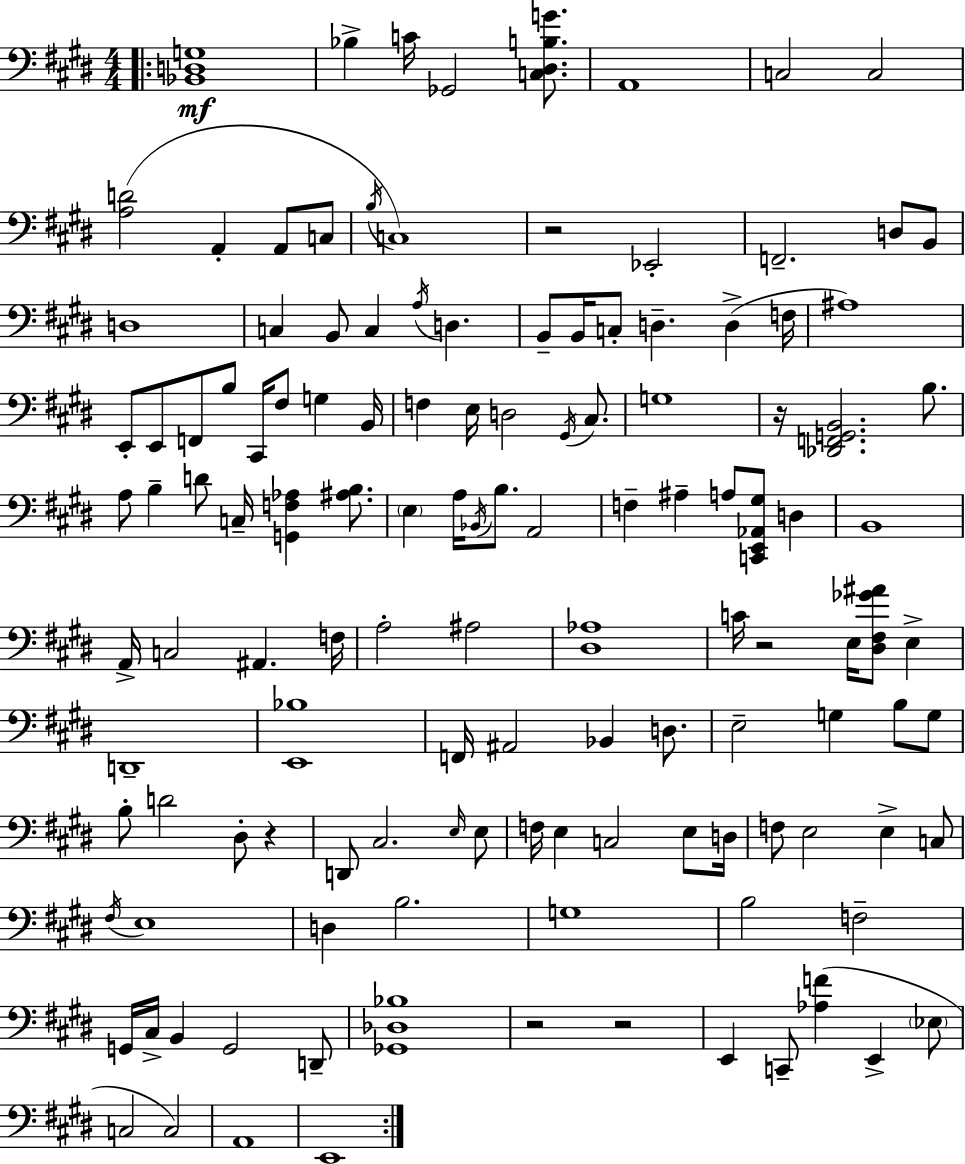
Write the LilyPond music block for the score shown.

{
  \clef bass
  \numericTimeSignature
  \time 4/4
  \key e \major
  \repeat volta 2 { \bar ".|:" <bes, d g>1\mf | bes4-> c'16 ges,2 <c dis b g'>8. | a,1 | c2 c2 | \break <a d'>2( a,4-. a,8 c8 | \acciaccatura { b16 } c1) | r2 ees,2-. | f,2.-- d8 b,8 | \break d1 | c4 b,8 c4 \acciaccatura { a16 } d4. | b,8-- b,16 c8-. d4.-- d4->( f16 | ais1) | \break e,8-. e,8 f,8 b8 cis,16 fis8 g4 b,16 | f4 e16 d2 \acciaccatura { gis,16 } cis8. | g1 | r16 <des, f, g, b,>2. b8. | \break a8 b4-- d'8 c16-- <g, f aes>4 <ais b>8. | \parenthesize e4 a16 \acciaccatura { bes,16 } b8. a,2 | f4-- ais4-- a8 <c, e, aes, gis>8 d4 | b,1 | \break a,16-> c2 ais,4. f16 | a2-. ais2 | <dis aes>1 | c'16 r2 e16 <dis fis ges' ais'>8 e4-> | \break d,1-- | <e, bes>1 | f,16 ais,2 bes,4 d8. | e2-- g4 b8 g8 | \break b8-. d'2 dis8-. r4 | d,8 cis2. \grace { e16 } e8 | f16 e4 c2 e8 d16 | f8 e2 e4-> c8 | \break \acciaccatura { fis16 } e1 | d4 b2. | g1 | b2 f2-- | \break g,16 cis16-> b,4 g,2 d,8-- | <ges, des bes>1 | r2 r2 | e,4 c,8-- <aes f'>4( e,4-> \parenthesize ees8 | \break c2 c2) | a,1 | e,1 | }
}